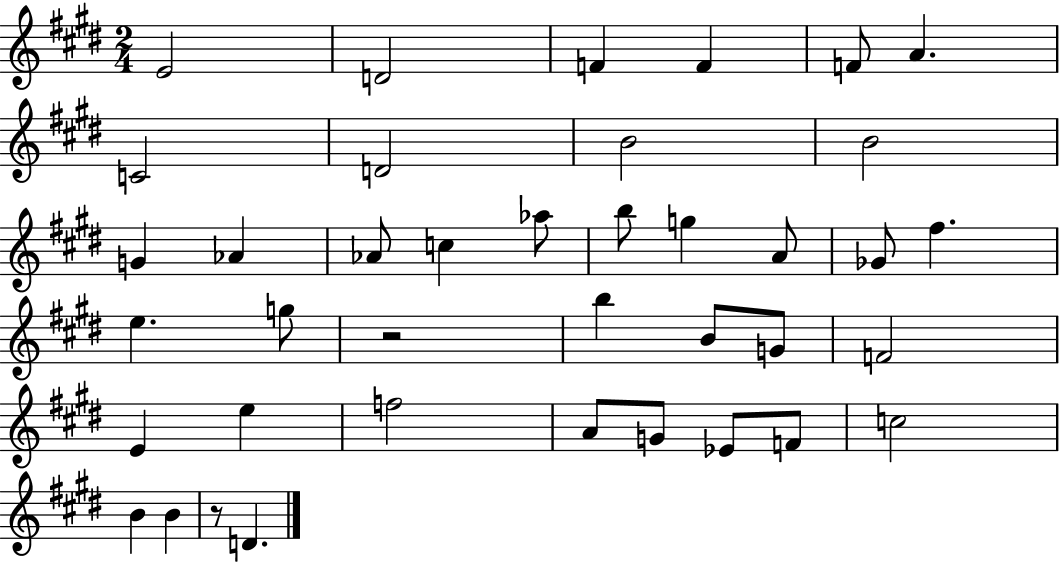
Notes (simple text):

E4/h D4/h F4/q F4/q F4/e A4/q. C4/h D4/h B4/h B4/h G4/q Ab4/q Ab4/e C5/q Ab5/e B5/e G5/q A4/e Gb4/e F#5/q. E5/q. G5/e R/h B5/q B4/e G4/e F4/h E4/q E5/q F5/h A4/e G4/e Eb4/e F4/e C5/h B4/q B4/q R/e D4/q.